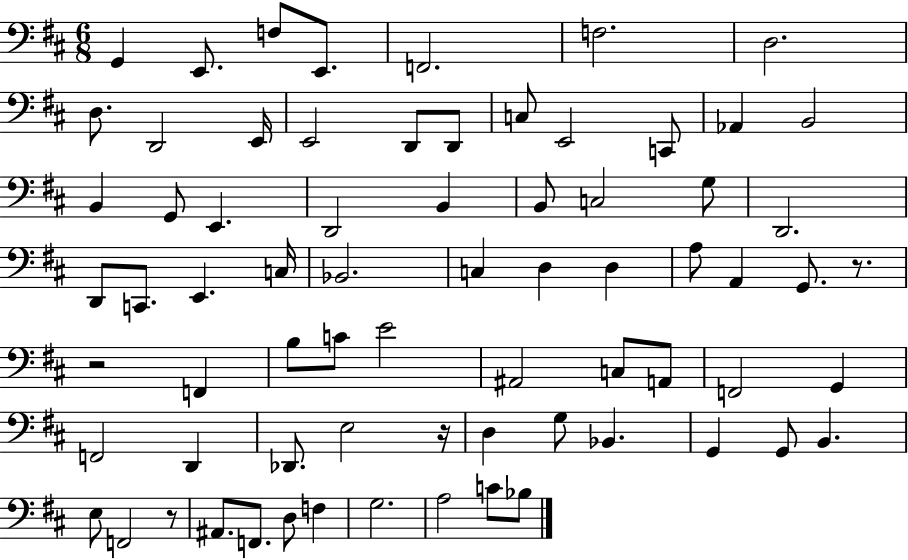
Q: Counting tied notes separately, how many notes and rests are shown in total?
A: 71